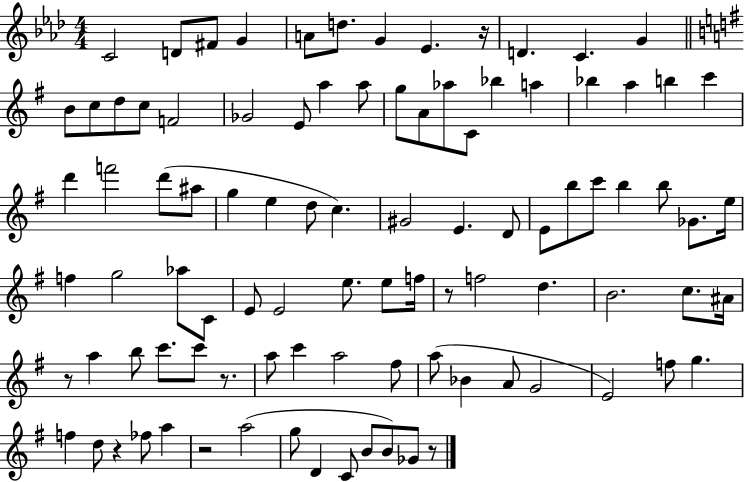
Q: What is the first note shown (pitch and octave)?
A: C4